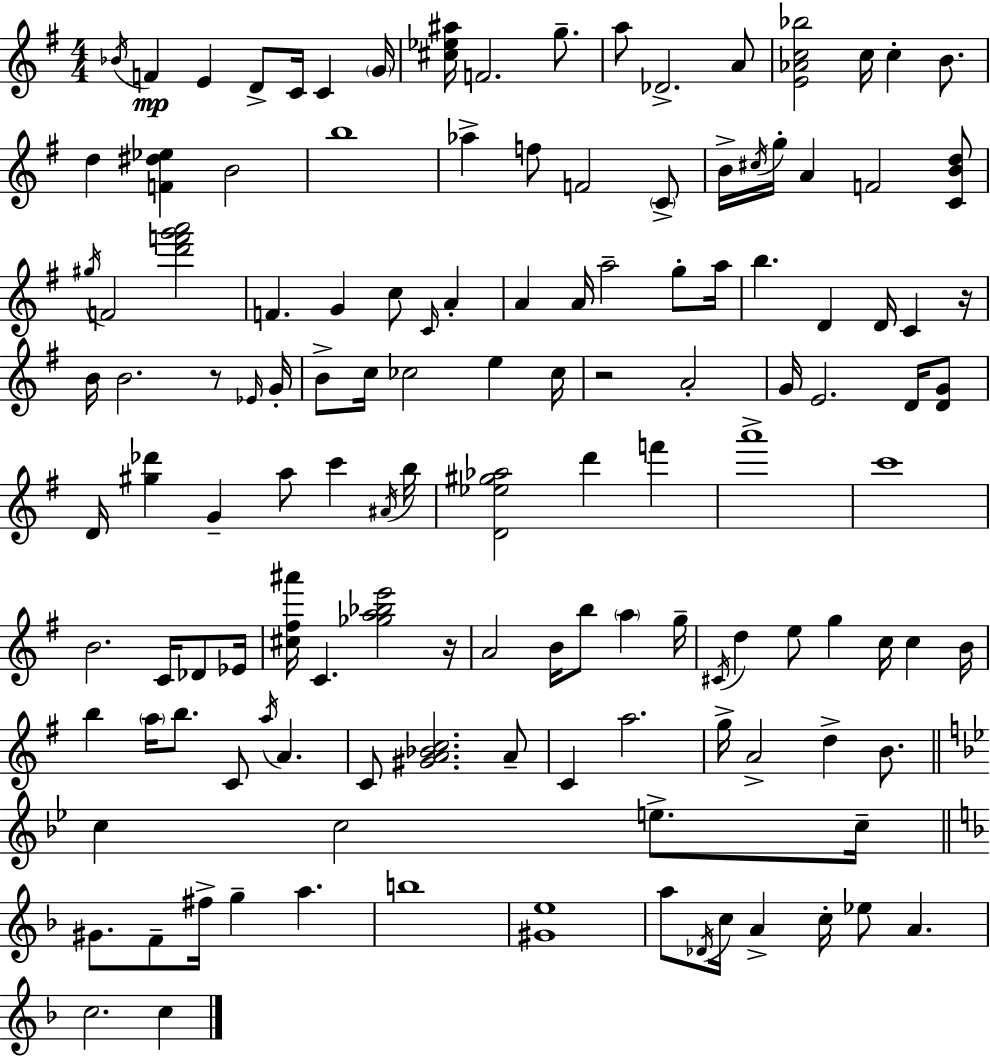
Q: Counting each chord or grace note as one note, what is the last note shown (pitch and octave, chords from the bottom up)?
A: C5